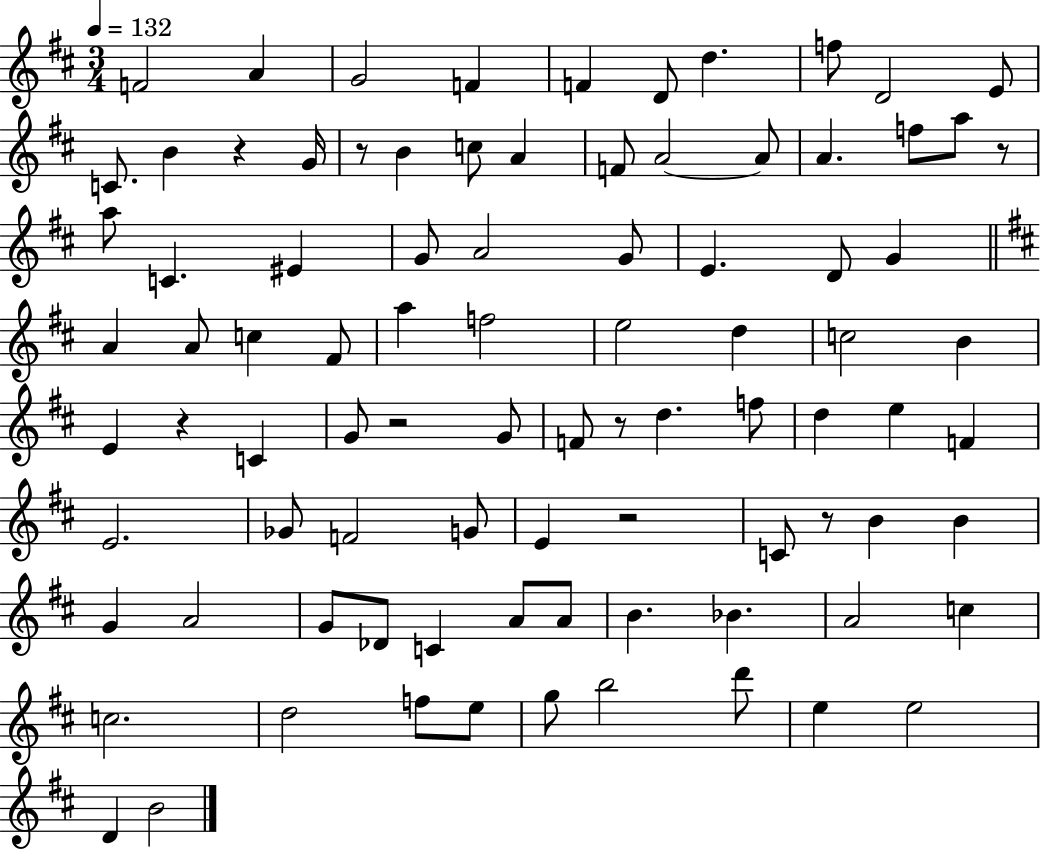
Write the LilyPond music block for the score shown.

{
  \clef treble
  \numericTimeSignature
  \time 3/4
  \key d \major
  \tempo 4 = 132
  f'2 a'4 | g'2 f'4 | f'4 d'8 d''4. | f''8 d'2 e'8 | \break c'8. b'4 r4 g'16 | r8 b'4 c''8 a'4 | f'8 a'2~ a'8 | a'4. f''8 a''8 r8 | \break a''8 c'4. eis'4 | g'8 a'2 g'8 | e'4. d'8 g'4 | \bar "||" \break \key d \major a'4 a'8 c''4 fis'8 | a''4 f''2 | e''2 d''4 | c''2 b'4 | \break e'4 r4 c'4 | g'8 r2 g'8 | f'8 r8 d''4. f''8 | d''4 e''4 f'4 | \break e'2. | ges'8 f'2 g'8 | e'4 r2 | c'8 r8 b'4 b'4 | \break g'4 a'2 | g'8 des'8 c'4 a'8 a'8 | b'4. bes'4. | a'2 c''4 | \break c''2. | d''2 f''8 e''8 | g''8 b''2 d'''8 | e''4 e''2 | \break d'4 b'2 | \bar "|."
}